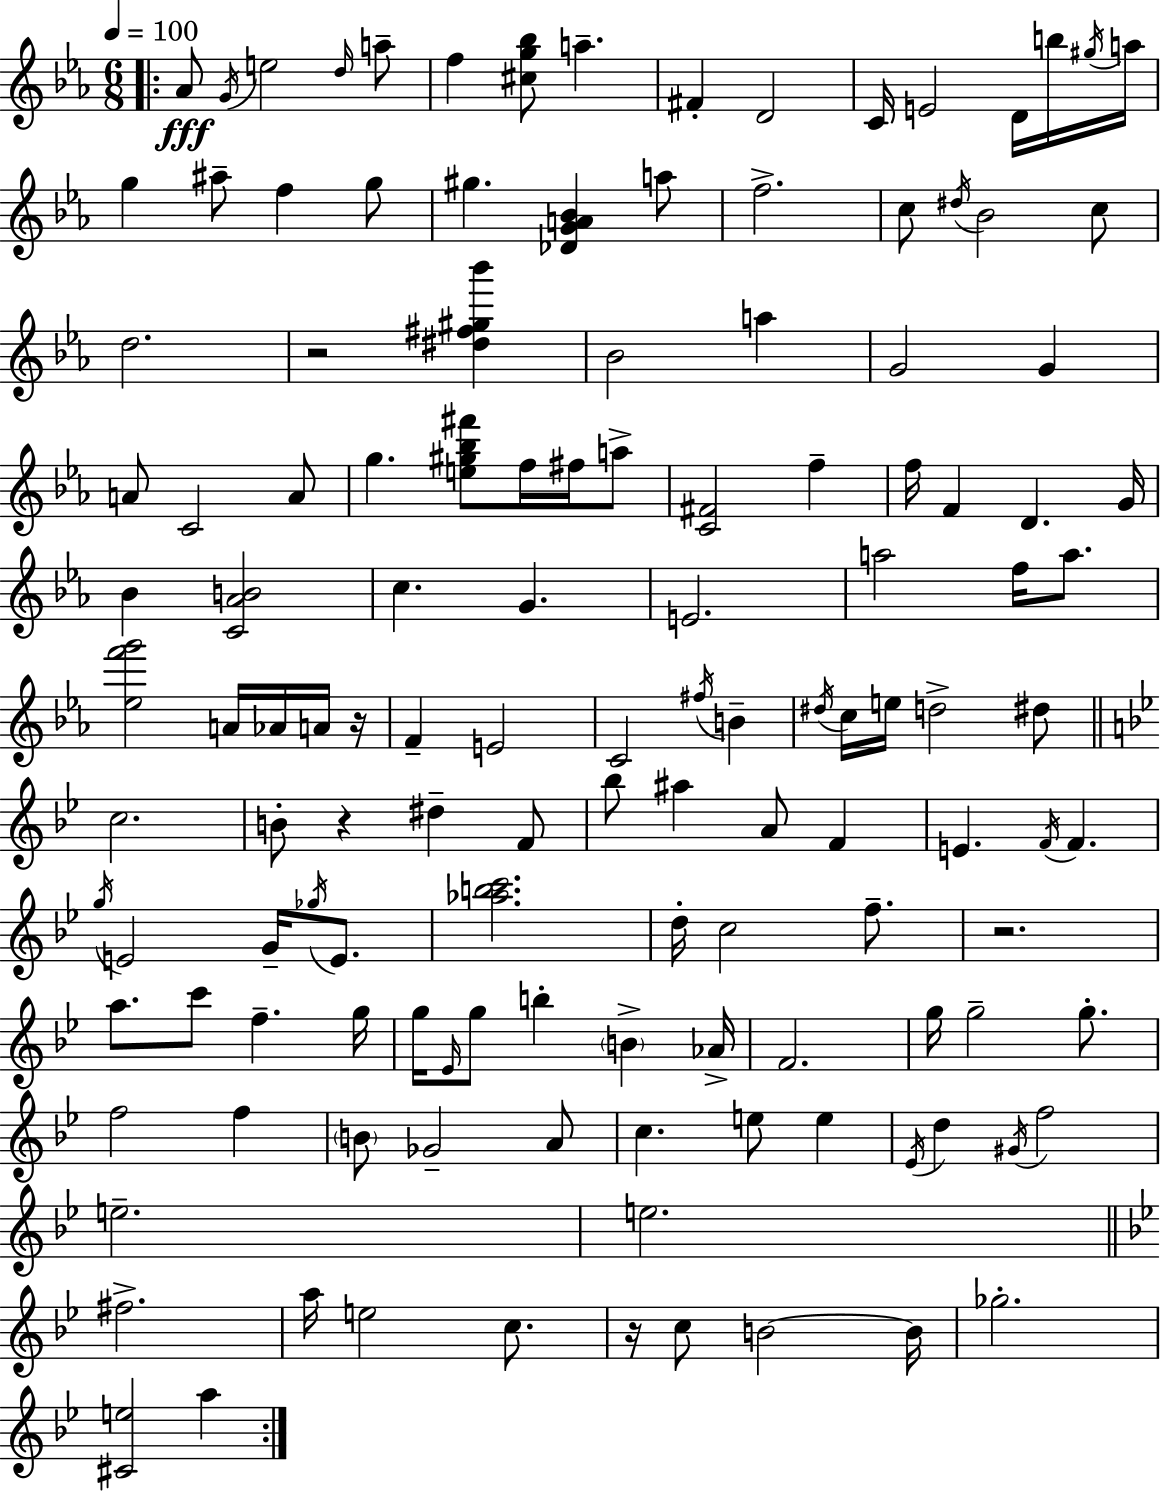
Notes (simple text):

Ab4/e {G4/s} E5/h {D5/s} A5/e F5/q [C#5,G5,Bb5]/e A5/q. F#4/q D4/h C4/s E4/h D4/s B5/s {G#5/s} A5/s G5/q A#5/e F5/q G5/e G#5/q. [Db4,G4,A4,Bb4]/q A5/e F5/h. C5/e {D#5/s} Bb4/h C5/e D5/h. R/h [D#5,F#5,G#5,Bb6]/q Bb4/h A5/q G4/h G4/q A4/e C4/h A4/e G5/q. [E5,G#5,Bb5,F#6]/e F5/s F#5/s A5/e [C4,F#4]/h F5/q F5/s F4/q D4/q. G4/s Bb4/q [C4,Ab4,B4]/h C5/q. G4/q. E4/h. A5/h F5/s A5/e. [Eb5,F6,G6]/h A4/s Ab4/s A4/s R/s F4/q E4/h C4/h {F#5/s} B4/q {D#5/s} C5/s E5/s D5/h D#5/e C5/h. B4/e R/q D#5/q F4/e Bb5/e A#5/q A4/e F4/q E4/q. {F4/s} F4/q. {G5/s} E4/h G4/s {Gb5/s} E4/e. [Ab5,B5,C6]/h. D5/s C5/h F5/e. R/h. A5/e. C6/e F5/q. G5/s G5/s {Eb4/s} G5/e B5/q B4/q Ab4/s F4/h. G5/s G5/h G5/e. F5/h F5/q B4/e Gb4/h A4/e C5/q. E5/e E5/q {Eb4/s} D5/q {G#4/s} F5/h E5/h. E5/h. F#5/h. A5/s E5/h C5/e. R/s C5/e B4/h B4/s Gb5/h. [C#4,E5]/h A5/q